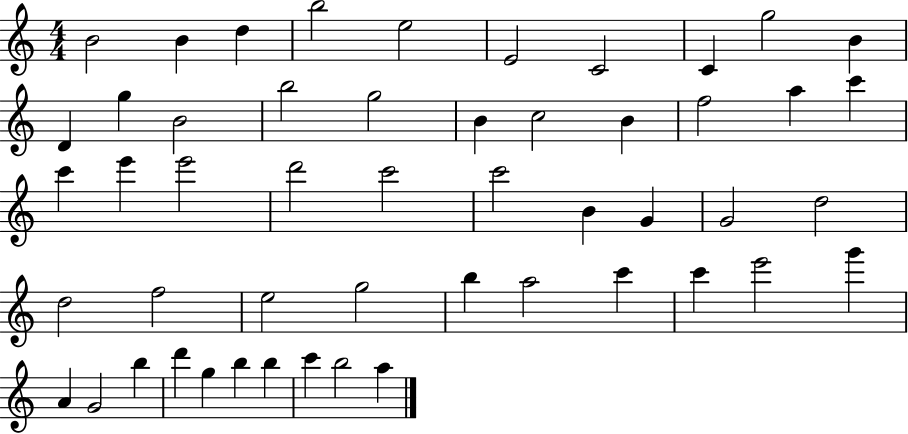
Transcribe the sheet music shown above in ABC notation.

X:1
T:
M:4/4
L:1/8
K:C
B4 B2 d2 | b4 e4 | E4 C4 | C2 g4 B2 |
D2 g2 B4 | b4 g4 | B2 c4 B2 | f4 a2 c'2 |
c'2 e'2 e'4 | d'4 c'4 | c'4 B2 G2 | G4 d4 |
d4 f4 | e4 g4 | b2 a4 c'2 | c'2 e'4 g'2 |
A2 G4 b2 | d'2 g2 b2 b2 | c'2 b4 a2 |]